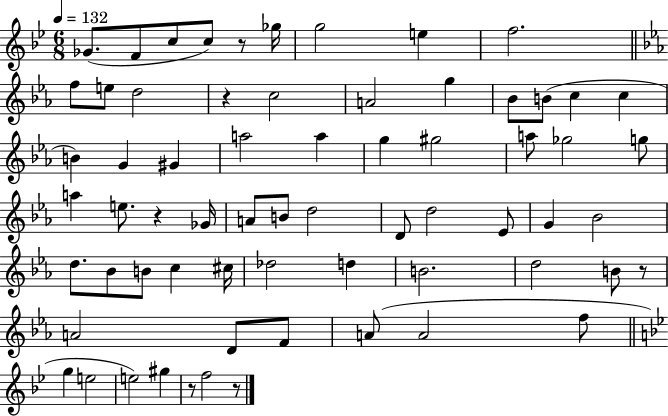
X:1
T:
M:6/8
L:1/8
Q:1/4=132
K:Bb
(_G3/2 F c c) z _g/2 | g4 =e2 | f6 ||
K:Eb
f =e d4 | z2 c4 | =A4 g2 | B (=B c2 c2 |
=B2) G2 ^G2 | =a4 =a2 | g2 ^g4 | =a _g4 =g |
=a2 =e3/2 z2 _G/2 | =A =B d4 | D d4 E | G2 B4 |
d3/2 B =B c2 ^c/2 | _d4 =d2 | =B6 | d4 =B z |
=A4 D F | (=A =A4 f ||
K:Gm
g2 =e4 | =e4) ^g2 | z f4 z |]